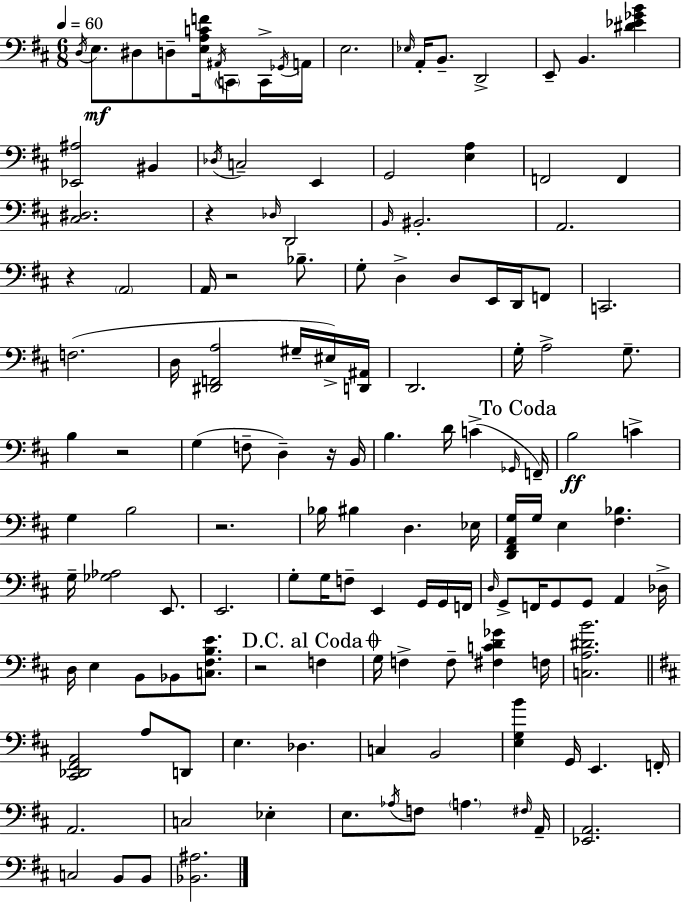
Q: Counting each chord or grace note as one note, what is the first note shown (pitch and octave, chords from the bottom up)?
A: D3